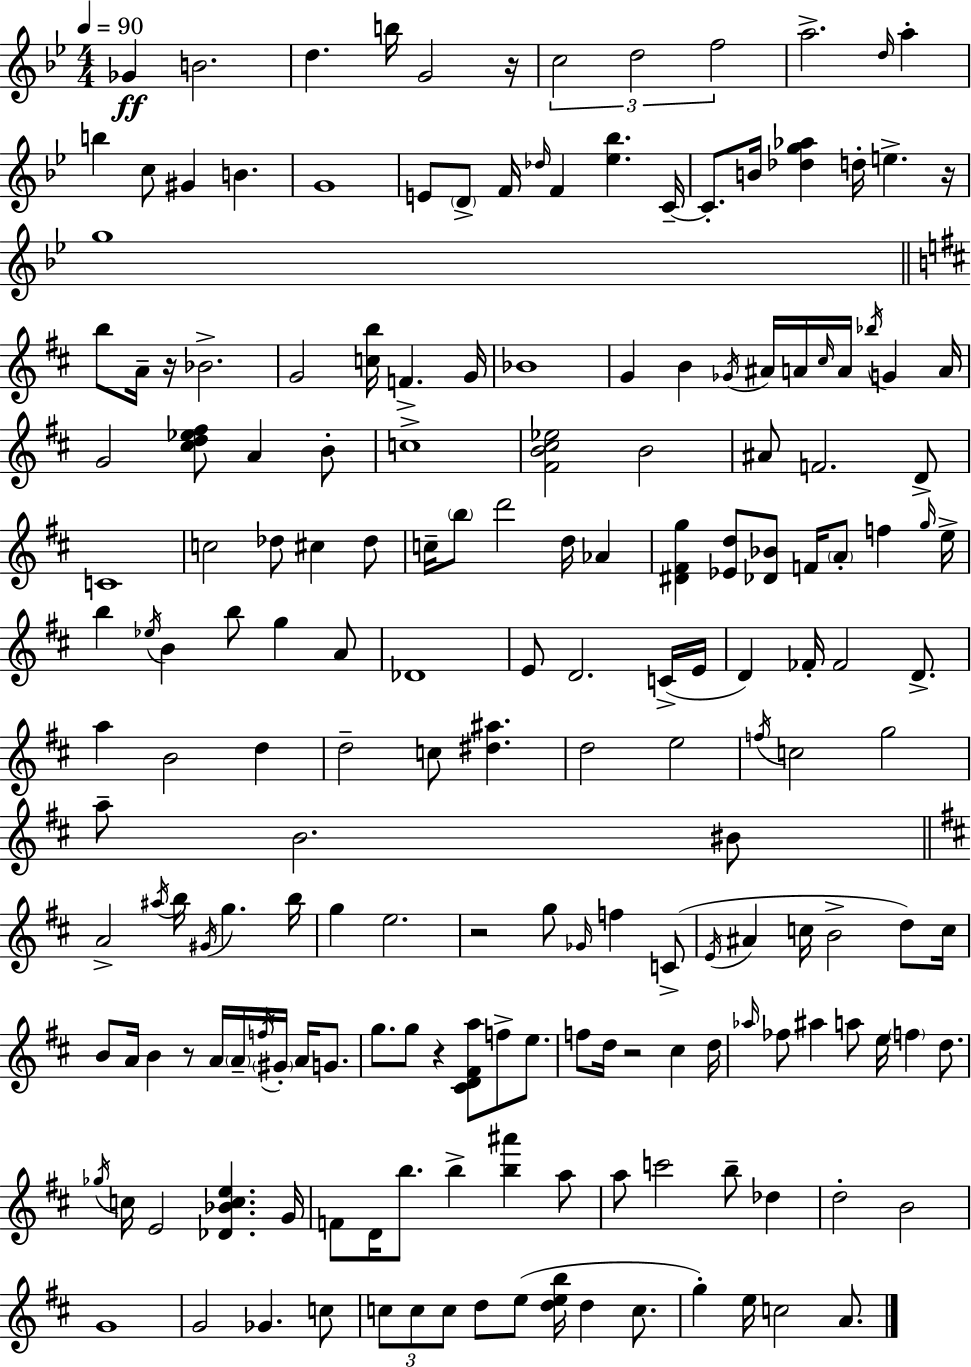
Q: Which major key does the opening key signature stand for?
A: Bb major